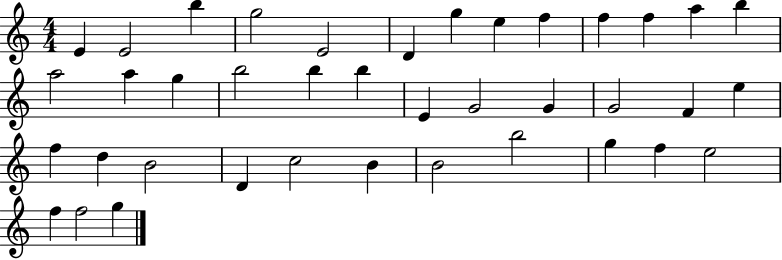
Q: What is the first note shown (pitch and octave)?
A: E4